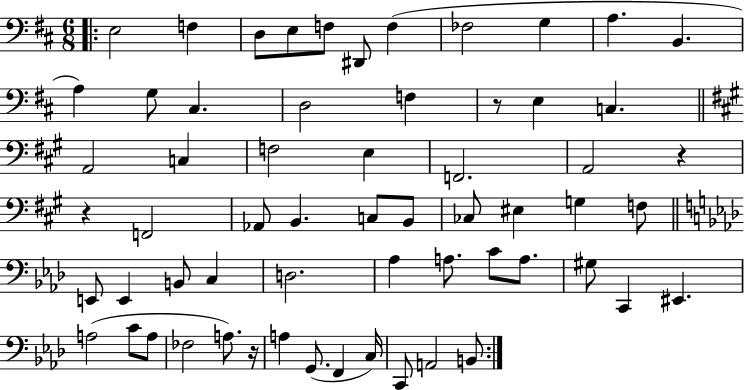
E3/h F3/q D3/e E3/e F3/e D#2/e F3/q Fb3/h G3/q A3/q. B2/q. A3/q G3/e C#3/q. D3/h F3/q R/e E3/q C3/q. A2/h C3/q F3/h E3/q F2/h. A2/h R/q R/q F2/h Ab2/e B2/q. C3/e B2/e Cb3/e E#3/q G3/q F3/e E2/e E2/q B2/e C3/q D3/h. Ab3/q A3/e. C4/e A3/e. G#3/e C2/q E#2/q. A3/h C4/e A3/e Fb3/h A3/e. R/s A3/q G2/e. F2/q C3/s C2/e A2/h B2/e